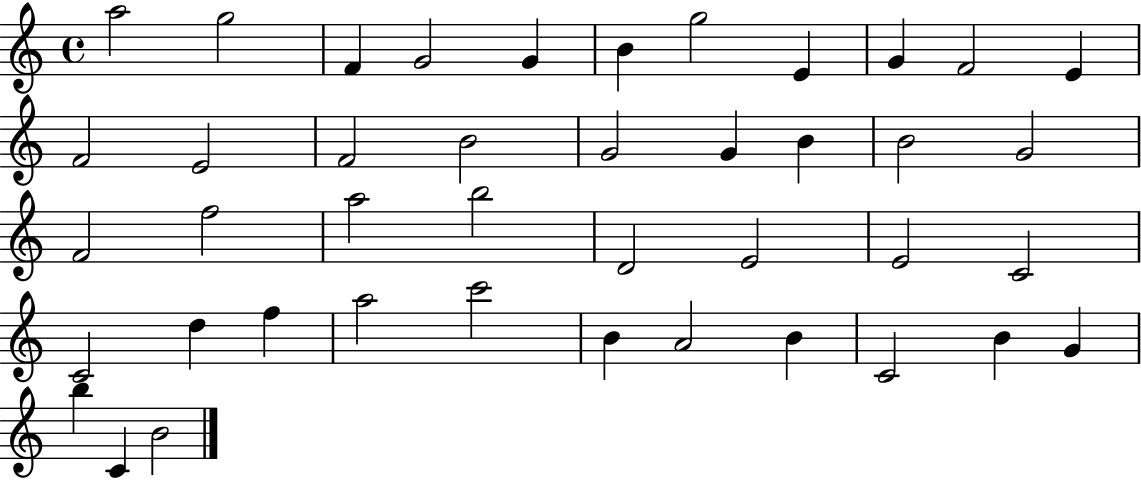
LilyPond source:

{
  \clef treble
  \time 4/4
  \defaultTimeSignature
  \key c \major
  a''2 g''2 | f'4 g'2 g'4 | b'4 g''2 e'4 | g'4 f'2 e'4 | \break f'2 e'2 | f'2 b'2 | g'2 g'4 b'4 | b'2 g'2 | \break f'2 f''2 | a''2 b''2 | d'2 e'2 | e'2 c'2 | \break c'2 d''4 f''4 | a''2 c'''2 | b'4 a'2 b'4 | c'2 b'4 g'4 | \break b''4 c'4 b'2 | \bar "|."
}